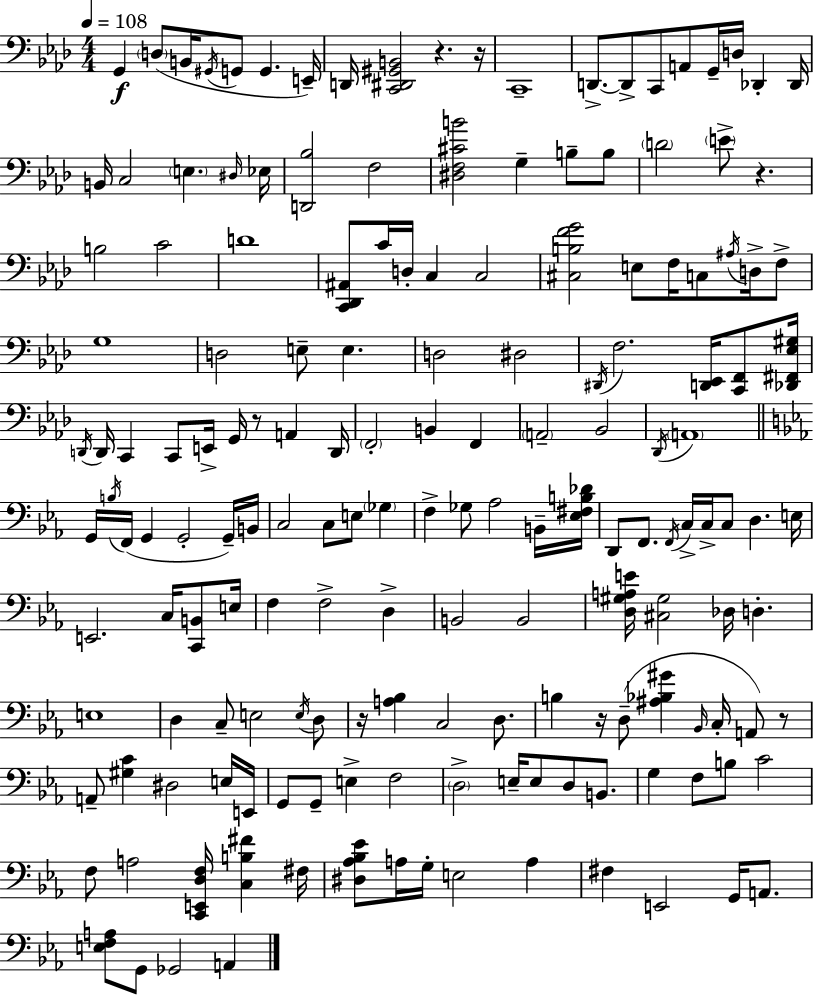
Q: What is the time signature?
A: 4/4